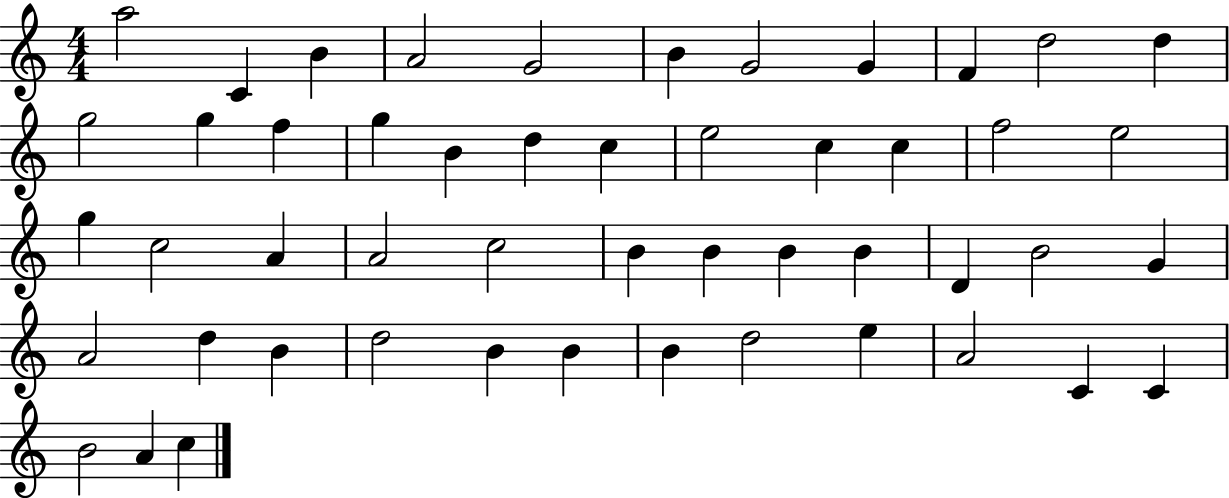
X:1
T:
M:4/4
L:1/8
K:C
a4 C2 B2 | A4 G4 | B2 G4 G2 | F2 d4 d2 |
g4 g2 f2 | g2 B2 d2 c2 | e4 c2 c2 | f4 e4 |
g2 c4 A2 | A4 c4 | B2 B2 B2 B2 | D2 B4 G2 |
A4 d2 B2 | d4 B2 B2 | B2 d4 e2 | A4 C2 C2 |
B4 A2 c2 |]